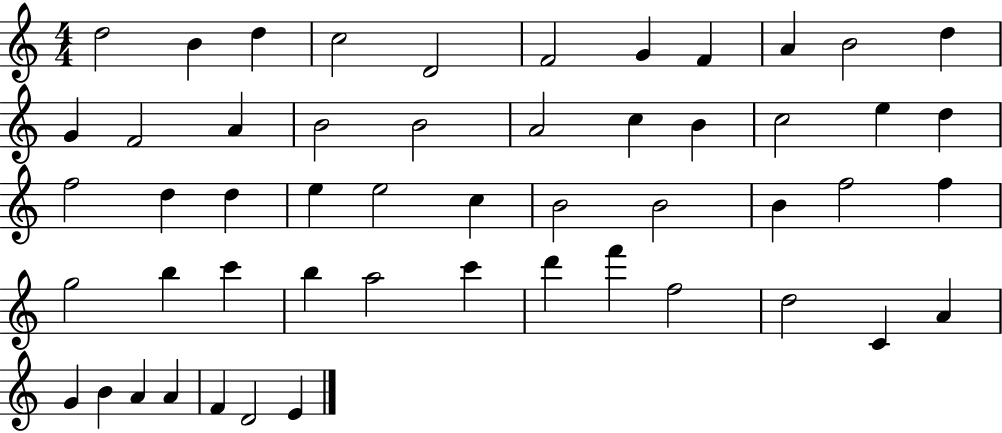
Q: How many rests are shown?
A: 0